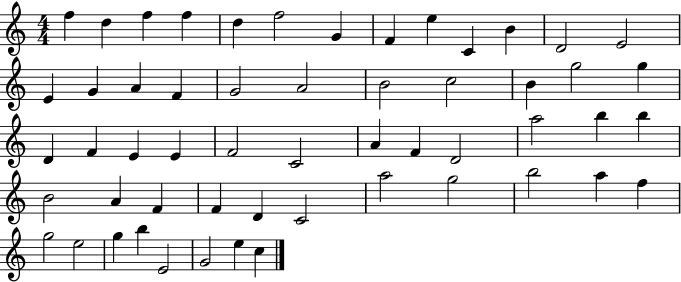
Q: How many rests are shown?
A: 0